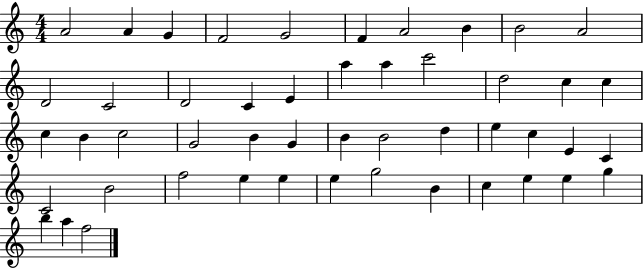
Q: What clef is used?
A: treble